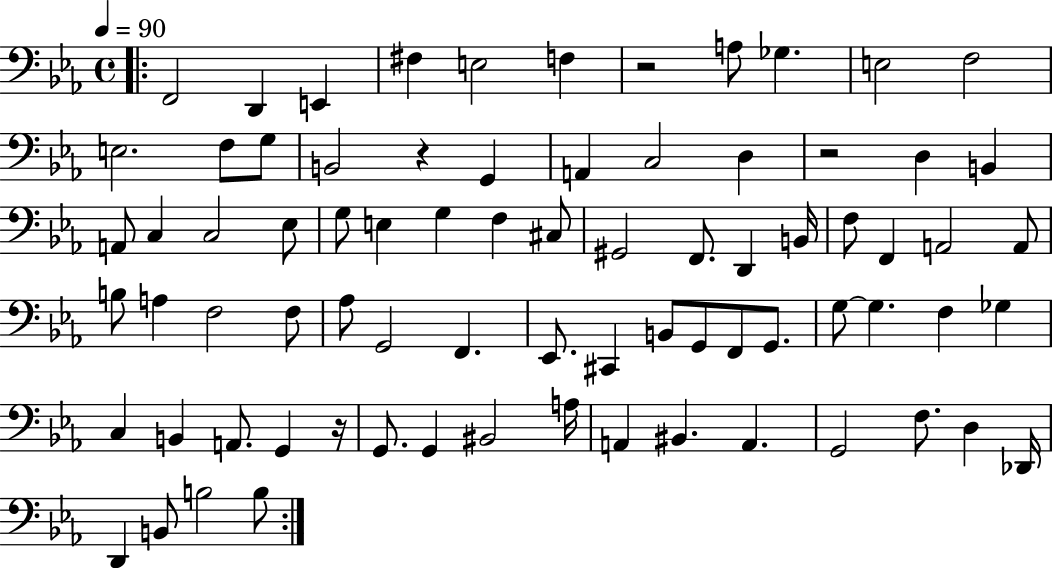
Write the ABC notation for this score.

X:1
T:
M:C
L:1/8
Q:1/4=90
K:Eb clef=bass
|: F,,4 D,,2 =E,,2 | ^F,2 =E,4 =F,2 | z4 =A, _G,3 | =E,4 F,4 |
=E,6 F, G, | =B,,4 z2 G,,2 | =A,,2 C,4 D,2 | z4 D,2 =B,,2 |
=A,, C,2 C,4 E, | G, =E,2 G,2 F,2 ^C, | ^G,,4 F,,3/2 D,,2 =B,,/2 | F, F,,2 =A,,4 =A,, |
=B, =A,2 F,4 F, | A, G,,4 F,,3 | E,,3/2 ^C,,2 =B,, G,, F,, G,,3/2 | G,- G,3 F,2 _G,2 |
C,2 =B,,2 =A,,3/2 G,,2 z/2 | G,,3/2 G,,2 ^B,,4 =A,/2 | =A,,2 ^B,,3 =A,,3 | G,,4 F,3/2 D,2 _D,,/2 |
D,,2 =B,, =B,4 =B, :|